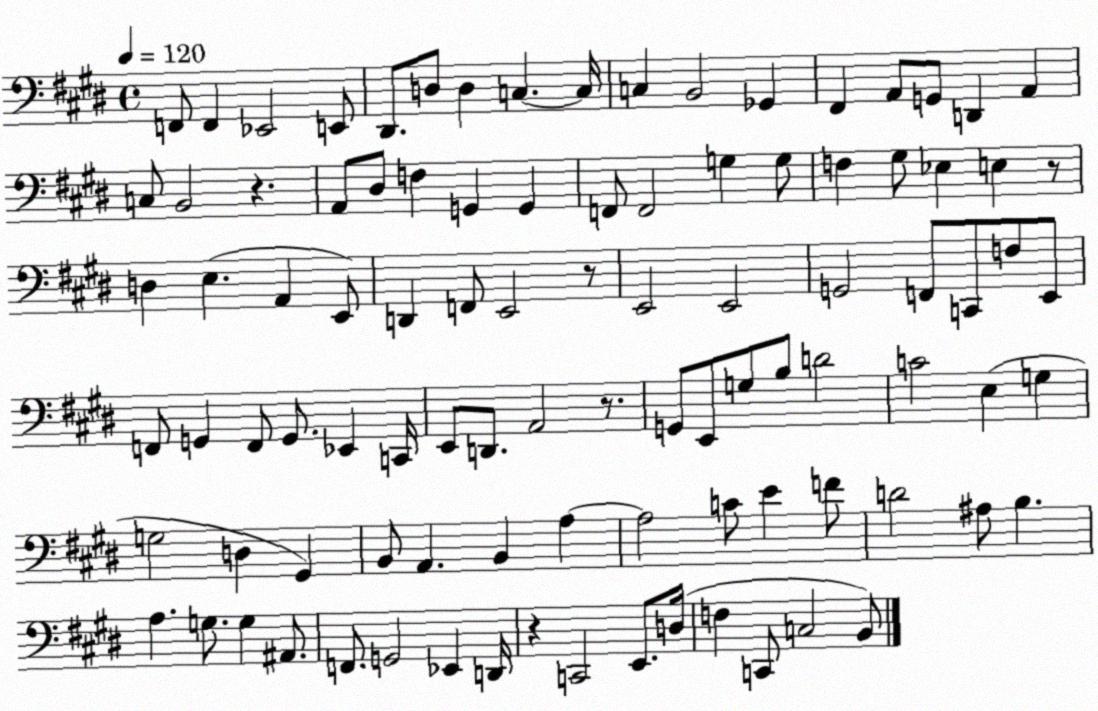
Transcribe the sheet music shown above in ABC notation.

X:1
T:
M:C
L:1/8
Q:1/4=120
K:E clef=bass
=F,, =F,,2 _E,,4 =E,, | D,,3/2 =D, =D,2 =C,3- =C,/2 | =C,2 B,,4 _G,,2 | F,,2 A,, =G,, =D,,2 A,,2 |
=C, B,,4 z3 | A,, D, =F,2 =G,,2 =G,,2 | =F,, =F,,4 =G,2 =G, | =F,2 G, _E,2 =E,2 z |
=D,2 (E,3 A,,2 E,,) | =D,,2 =F,, E,,4 z | E,,4 E,,4 | =G,,4 =F,, =C,, =F, E,, |
=F,, =G,,2 =F,, =G,,3/2 _E,,2 =C,,/2 | E,, =D,,3/2 A,,4 z3/2 | =G,, E,, =G, B, =D4 | =C4 (E,2 =G,2 |
=G,4 =D,2 ^G,,2) | B,, A,,3 B,,2 A,2- | A,4 =C E2 =F | =D4 ^A, B,3 |
A,3 =G,3/2 =G,2 ^A,,3/2 | =F,,3/2 =G,,4 _E,,2 =D,,/2 | z2 =C,,4 E,,3/2 (=D,/2 | =F,2 =C,, =C,4 B,,) |]